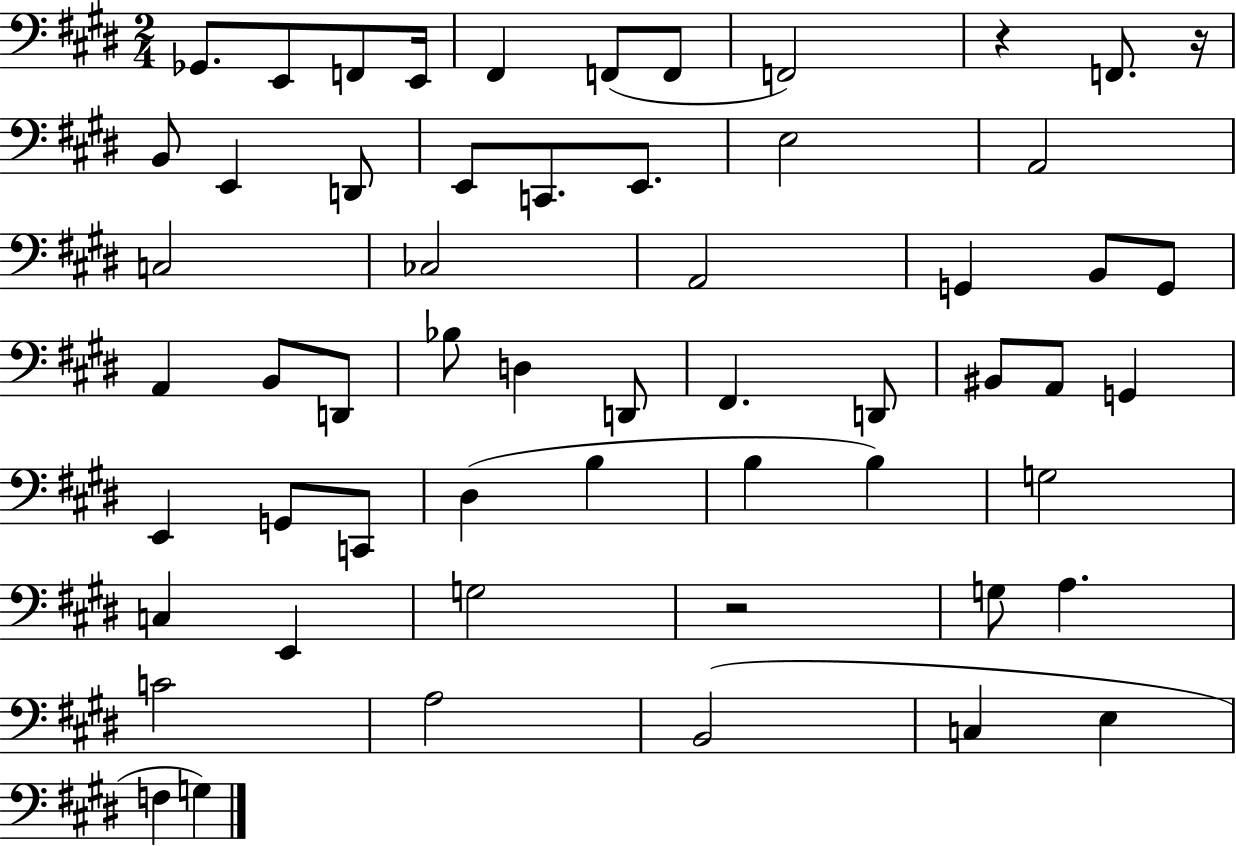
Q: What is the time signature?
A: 2/4